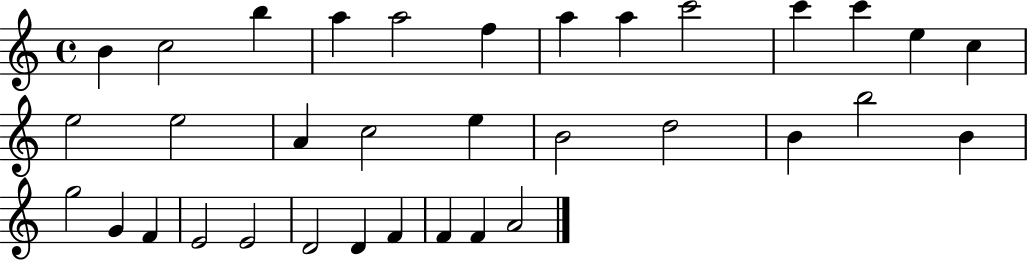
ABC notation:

X:1
T:
M:C
L:1/8
K:C
B2 c4 b2 | a2 a4 f2 | a2 a2 c'4 | c'2 c'2 e2 c2 |
e4 e4 | A2 c4 e2 | B4 d4 | B2 b4 B2 |
g4 G2 F2 | E4 E4 | D4 D2 F2 | F2 F2 A4 |]